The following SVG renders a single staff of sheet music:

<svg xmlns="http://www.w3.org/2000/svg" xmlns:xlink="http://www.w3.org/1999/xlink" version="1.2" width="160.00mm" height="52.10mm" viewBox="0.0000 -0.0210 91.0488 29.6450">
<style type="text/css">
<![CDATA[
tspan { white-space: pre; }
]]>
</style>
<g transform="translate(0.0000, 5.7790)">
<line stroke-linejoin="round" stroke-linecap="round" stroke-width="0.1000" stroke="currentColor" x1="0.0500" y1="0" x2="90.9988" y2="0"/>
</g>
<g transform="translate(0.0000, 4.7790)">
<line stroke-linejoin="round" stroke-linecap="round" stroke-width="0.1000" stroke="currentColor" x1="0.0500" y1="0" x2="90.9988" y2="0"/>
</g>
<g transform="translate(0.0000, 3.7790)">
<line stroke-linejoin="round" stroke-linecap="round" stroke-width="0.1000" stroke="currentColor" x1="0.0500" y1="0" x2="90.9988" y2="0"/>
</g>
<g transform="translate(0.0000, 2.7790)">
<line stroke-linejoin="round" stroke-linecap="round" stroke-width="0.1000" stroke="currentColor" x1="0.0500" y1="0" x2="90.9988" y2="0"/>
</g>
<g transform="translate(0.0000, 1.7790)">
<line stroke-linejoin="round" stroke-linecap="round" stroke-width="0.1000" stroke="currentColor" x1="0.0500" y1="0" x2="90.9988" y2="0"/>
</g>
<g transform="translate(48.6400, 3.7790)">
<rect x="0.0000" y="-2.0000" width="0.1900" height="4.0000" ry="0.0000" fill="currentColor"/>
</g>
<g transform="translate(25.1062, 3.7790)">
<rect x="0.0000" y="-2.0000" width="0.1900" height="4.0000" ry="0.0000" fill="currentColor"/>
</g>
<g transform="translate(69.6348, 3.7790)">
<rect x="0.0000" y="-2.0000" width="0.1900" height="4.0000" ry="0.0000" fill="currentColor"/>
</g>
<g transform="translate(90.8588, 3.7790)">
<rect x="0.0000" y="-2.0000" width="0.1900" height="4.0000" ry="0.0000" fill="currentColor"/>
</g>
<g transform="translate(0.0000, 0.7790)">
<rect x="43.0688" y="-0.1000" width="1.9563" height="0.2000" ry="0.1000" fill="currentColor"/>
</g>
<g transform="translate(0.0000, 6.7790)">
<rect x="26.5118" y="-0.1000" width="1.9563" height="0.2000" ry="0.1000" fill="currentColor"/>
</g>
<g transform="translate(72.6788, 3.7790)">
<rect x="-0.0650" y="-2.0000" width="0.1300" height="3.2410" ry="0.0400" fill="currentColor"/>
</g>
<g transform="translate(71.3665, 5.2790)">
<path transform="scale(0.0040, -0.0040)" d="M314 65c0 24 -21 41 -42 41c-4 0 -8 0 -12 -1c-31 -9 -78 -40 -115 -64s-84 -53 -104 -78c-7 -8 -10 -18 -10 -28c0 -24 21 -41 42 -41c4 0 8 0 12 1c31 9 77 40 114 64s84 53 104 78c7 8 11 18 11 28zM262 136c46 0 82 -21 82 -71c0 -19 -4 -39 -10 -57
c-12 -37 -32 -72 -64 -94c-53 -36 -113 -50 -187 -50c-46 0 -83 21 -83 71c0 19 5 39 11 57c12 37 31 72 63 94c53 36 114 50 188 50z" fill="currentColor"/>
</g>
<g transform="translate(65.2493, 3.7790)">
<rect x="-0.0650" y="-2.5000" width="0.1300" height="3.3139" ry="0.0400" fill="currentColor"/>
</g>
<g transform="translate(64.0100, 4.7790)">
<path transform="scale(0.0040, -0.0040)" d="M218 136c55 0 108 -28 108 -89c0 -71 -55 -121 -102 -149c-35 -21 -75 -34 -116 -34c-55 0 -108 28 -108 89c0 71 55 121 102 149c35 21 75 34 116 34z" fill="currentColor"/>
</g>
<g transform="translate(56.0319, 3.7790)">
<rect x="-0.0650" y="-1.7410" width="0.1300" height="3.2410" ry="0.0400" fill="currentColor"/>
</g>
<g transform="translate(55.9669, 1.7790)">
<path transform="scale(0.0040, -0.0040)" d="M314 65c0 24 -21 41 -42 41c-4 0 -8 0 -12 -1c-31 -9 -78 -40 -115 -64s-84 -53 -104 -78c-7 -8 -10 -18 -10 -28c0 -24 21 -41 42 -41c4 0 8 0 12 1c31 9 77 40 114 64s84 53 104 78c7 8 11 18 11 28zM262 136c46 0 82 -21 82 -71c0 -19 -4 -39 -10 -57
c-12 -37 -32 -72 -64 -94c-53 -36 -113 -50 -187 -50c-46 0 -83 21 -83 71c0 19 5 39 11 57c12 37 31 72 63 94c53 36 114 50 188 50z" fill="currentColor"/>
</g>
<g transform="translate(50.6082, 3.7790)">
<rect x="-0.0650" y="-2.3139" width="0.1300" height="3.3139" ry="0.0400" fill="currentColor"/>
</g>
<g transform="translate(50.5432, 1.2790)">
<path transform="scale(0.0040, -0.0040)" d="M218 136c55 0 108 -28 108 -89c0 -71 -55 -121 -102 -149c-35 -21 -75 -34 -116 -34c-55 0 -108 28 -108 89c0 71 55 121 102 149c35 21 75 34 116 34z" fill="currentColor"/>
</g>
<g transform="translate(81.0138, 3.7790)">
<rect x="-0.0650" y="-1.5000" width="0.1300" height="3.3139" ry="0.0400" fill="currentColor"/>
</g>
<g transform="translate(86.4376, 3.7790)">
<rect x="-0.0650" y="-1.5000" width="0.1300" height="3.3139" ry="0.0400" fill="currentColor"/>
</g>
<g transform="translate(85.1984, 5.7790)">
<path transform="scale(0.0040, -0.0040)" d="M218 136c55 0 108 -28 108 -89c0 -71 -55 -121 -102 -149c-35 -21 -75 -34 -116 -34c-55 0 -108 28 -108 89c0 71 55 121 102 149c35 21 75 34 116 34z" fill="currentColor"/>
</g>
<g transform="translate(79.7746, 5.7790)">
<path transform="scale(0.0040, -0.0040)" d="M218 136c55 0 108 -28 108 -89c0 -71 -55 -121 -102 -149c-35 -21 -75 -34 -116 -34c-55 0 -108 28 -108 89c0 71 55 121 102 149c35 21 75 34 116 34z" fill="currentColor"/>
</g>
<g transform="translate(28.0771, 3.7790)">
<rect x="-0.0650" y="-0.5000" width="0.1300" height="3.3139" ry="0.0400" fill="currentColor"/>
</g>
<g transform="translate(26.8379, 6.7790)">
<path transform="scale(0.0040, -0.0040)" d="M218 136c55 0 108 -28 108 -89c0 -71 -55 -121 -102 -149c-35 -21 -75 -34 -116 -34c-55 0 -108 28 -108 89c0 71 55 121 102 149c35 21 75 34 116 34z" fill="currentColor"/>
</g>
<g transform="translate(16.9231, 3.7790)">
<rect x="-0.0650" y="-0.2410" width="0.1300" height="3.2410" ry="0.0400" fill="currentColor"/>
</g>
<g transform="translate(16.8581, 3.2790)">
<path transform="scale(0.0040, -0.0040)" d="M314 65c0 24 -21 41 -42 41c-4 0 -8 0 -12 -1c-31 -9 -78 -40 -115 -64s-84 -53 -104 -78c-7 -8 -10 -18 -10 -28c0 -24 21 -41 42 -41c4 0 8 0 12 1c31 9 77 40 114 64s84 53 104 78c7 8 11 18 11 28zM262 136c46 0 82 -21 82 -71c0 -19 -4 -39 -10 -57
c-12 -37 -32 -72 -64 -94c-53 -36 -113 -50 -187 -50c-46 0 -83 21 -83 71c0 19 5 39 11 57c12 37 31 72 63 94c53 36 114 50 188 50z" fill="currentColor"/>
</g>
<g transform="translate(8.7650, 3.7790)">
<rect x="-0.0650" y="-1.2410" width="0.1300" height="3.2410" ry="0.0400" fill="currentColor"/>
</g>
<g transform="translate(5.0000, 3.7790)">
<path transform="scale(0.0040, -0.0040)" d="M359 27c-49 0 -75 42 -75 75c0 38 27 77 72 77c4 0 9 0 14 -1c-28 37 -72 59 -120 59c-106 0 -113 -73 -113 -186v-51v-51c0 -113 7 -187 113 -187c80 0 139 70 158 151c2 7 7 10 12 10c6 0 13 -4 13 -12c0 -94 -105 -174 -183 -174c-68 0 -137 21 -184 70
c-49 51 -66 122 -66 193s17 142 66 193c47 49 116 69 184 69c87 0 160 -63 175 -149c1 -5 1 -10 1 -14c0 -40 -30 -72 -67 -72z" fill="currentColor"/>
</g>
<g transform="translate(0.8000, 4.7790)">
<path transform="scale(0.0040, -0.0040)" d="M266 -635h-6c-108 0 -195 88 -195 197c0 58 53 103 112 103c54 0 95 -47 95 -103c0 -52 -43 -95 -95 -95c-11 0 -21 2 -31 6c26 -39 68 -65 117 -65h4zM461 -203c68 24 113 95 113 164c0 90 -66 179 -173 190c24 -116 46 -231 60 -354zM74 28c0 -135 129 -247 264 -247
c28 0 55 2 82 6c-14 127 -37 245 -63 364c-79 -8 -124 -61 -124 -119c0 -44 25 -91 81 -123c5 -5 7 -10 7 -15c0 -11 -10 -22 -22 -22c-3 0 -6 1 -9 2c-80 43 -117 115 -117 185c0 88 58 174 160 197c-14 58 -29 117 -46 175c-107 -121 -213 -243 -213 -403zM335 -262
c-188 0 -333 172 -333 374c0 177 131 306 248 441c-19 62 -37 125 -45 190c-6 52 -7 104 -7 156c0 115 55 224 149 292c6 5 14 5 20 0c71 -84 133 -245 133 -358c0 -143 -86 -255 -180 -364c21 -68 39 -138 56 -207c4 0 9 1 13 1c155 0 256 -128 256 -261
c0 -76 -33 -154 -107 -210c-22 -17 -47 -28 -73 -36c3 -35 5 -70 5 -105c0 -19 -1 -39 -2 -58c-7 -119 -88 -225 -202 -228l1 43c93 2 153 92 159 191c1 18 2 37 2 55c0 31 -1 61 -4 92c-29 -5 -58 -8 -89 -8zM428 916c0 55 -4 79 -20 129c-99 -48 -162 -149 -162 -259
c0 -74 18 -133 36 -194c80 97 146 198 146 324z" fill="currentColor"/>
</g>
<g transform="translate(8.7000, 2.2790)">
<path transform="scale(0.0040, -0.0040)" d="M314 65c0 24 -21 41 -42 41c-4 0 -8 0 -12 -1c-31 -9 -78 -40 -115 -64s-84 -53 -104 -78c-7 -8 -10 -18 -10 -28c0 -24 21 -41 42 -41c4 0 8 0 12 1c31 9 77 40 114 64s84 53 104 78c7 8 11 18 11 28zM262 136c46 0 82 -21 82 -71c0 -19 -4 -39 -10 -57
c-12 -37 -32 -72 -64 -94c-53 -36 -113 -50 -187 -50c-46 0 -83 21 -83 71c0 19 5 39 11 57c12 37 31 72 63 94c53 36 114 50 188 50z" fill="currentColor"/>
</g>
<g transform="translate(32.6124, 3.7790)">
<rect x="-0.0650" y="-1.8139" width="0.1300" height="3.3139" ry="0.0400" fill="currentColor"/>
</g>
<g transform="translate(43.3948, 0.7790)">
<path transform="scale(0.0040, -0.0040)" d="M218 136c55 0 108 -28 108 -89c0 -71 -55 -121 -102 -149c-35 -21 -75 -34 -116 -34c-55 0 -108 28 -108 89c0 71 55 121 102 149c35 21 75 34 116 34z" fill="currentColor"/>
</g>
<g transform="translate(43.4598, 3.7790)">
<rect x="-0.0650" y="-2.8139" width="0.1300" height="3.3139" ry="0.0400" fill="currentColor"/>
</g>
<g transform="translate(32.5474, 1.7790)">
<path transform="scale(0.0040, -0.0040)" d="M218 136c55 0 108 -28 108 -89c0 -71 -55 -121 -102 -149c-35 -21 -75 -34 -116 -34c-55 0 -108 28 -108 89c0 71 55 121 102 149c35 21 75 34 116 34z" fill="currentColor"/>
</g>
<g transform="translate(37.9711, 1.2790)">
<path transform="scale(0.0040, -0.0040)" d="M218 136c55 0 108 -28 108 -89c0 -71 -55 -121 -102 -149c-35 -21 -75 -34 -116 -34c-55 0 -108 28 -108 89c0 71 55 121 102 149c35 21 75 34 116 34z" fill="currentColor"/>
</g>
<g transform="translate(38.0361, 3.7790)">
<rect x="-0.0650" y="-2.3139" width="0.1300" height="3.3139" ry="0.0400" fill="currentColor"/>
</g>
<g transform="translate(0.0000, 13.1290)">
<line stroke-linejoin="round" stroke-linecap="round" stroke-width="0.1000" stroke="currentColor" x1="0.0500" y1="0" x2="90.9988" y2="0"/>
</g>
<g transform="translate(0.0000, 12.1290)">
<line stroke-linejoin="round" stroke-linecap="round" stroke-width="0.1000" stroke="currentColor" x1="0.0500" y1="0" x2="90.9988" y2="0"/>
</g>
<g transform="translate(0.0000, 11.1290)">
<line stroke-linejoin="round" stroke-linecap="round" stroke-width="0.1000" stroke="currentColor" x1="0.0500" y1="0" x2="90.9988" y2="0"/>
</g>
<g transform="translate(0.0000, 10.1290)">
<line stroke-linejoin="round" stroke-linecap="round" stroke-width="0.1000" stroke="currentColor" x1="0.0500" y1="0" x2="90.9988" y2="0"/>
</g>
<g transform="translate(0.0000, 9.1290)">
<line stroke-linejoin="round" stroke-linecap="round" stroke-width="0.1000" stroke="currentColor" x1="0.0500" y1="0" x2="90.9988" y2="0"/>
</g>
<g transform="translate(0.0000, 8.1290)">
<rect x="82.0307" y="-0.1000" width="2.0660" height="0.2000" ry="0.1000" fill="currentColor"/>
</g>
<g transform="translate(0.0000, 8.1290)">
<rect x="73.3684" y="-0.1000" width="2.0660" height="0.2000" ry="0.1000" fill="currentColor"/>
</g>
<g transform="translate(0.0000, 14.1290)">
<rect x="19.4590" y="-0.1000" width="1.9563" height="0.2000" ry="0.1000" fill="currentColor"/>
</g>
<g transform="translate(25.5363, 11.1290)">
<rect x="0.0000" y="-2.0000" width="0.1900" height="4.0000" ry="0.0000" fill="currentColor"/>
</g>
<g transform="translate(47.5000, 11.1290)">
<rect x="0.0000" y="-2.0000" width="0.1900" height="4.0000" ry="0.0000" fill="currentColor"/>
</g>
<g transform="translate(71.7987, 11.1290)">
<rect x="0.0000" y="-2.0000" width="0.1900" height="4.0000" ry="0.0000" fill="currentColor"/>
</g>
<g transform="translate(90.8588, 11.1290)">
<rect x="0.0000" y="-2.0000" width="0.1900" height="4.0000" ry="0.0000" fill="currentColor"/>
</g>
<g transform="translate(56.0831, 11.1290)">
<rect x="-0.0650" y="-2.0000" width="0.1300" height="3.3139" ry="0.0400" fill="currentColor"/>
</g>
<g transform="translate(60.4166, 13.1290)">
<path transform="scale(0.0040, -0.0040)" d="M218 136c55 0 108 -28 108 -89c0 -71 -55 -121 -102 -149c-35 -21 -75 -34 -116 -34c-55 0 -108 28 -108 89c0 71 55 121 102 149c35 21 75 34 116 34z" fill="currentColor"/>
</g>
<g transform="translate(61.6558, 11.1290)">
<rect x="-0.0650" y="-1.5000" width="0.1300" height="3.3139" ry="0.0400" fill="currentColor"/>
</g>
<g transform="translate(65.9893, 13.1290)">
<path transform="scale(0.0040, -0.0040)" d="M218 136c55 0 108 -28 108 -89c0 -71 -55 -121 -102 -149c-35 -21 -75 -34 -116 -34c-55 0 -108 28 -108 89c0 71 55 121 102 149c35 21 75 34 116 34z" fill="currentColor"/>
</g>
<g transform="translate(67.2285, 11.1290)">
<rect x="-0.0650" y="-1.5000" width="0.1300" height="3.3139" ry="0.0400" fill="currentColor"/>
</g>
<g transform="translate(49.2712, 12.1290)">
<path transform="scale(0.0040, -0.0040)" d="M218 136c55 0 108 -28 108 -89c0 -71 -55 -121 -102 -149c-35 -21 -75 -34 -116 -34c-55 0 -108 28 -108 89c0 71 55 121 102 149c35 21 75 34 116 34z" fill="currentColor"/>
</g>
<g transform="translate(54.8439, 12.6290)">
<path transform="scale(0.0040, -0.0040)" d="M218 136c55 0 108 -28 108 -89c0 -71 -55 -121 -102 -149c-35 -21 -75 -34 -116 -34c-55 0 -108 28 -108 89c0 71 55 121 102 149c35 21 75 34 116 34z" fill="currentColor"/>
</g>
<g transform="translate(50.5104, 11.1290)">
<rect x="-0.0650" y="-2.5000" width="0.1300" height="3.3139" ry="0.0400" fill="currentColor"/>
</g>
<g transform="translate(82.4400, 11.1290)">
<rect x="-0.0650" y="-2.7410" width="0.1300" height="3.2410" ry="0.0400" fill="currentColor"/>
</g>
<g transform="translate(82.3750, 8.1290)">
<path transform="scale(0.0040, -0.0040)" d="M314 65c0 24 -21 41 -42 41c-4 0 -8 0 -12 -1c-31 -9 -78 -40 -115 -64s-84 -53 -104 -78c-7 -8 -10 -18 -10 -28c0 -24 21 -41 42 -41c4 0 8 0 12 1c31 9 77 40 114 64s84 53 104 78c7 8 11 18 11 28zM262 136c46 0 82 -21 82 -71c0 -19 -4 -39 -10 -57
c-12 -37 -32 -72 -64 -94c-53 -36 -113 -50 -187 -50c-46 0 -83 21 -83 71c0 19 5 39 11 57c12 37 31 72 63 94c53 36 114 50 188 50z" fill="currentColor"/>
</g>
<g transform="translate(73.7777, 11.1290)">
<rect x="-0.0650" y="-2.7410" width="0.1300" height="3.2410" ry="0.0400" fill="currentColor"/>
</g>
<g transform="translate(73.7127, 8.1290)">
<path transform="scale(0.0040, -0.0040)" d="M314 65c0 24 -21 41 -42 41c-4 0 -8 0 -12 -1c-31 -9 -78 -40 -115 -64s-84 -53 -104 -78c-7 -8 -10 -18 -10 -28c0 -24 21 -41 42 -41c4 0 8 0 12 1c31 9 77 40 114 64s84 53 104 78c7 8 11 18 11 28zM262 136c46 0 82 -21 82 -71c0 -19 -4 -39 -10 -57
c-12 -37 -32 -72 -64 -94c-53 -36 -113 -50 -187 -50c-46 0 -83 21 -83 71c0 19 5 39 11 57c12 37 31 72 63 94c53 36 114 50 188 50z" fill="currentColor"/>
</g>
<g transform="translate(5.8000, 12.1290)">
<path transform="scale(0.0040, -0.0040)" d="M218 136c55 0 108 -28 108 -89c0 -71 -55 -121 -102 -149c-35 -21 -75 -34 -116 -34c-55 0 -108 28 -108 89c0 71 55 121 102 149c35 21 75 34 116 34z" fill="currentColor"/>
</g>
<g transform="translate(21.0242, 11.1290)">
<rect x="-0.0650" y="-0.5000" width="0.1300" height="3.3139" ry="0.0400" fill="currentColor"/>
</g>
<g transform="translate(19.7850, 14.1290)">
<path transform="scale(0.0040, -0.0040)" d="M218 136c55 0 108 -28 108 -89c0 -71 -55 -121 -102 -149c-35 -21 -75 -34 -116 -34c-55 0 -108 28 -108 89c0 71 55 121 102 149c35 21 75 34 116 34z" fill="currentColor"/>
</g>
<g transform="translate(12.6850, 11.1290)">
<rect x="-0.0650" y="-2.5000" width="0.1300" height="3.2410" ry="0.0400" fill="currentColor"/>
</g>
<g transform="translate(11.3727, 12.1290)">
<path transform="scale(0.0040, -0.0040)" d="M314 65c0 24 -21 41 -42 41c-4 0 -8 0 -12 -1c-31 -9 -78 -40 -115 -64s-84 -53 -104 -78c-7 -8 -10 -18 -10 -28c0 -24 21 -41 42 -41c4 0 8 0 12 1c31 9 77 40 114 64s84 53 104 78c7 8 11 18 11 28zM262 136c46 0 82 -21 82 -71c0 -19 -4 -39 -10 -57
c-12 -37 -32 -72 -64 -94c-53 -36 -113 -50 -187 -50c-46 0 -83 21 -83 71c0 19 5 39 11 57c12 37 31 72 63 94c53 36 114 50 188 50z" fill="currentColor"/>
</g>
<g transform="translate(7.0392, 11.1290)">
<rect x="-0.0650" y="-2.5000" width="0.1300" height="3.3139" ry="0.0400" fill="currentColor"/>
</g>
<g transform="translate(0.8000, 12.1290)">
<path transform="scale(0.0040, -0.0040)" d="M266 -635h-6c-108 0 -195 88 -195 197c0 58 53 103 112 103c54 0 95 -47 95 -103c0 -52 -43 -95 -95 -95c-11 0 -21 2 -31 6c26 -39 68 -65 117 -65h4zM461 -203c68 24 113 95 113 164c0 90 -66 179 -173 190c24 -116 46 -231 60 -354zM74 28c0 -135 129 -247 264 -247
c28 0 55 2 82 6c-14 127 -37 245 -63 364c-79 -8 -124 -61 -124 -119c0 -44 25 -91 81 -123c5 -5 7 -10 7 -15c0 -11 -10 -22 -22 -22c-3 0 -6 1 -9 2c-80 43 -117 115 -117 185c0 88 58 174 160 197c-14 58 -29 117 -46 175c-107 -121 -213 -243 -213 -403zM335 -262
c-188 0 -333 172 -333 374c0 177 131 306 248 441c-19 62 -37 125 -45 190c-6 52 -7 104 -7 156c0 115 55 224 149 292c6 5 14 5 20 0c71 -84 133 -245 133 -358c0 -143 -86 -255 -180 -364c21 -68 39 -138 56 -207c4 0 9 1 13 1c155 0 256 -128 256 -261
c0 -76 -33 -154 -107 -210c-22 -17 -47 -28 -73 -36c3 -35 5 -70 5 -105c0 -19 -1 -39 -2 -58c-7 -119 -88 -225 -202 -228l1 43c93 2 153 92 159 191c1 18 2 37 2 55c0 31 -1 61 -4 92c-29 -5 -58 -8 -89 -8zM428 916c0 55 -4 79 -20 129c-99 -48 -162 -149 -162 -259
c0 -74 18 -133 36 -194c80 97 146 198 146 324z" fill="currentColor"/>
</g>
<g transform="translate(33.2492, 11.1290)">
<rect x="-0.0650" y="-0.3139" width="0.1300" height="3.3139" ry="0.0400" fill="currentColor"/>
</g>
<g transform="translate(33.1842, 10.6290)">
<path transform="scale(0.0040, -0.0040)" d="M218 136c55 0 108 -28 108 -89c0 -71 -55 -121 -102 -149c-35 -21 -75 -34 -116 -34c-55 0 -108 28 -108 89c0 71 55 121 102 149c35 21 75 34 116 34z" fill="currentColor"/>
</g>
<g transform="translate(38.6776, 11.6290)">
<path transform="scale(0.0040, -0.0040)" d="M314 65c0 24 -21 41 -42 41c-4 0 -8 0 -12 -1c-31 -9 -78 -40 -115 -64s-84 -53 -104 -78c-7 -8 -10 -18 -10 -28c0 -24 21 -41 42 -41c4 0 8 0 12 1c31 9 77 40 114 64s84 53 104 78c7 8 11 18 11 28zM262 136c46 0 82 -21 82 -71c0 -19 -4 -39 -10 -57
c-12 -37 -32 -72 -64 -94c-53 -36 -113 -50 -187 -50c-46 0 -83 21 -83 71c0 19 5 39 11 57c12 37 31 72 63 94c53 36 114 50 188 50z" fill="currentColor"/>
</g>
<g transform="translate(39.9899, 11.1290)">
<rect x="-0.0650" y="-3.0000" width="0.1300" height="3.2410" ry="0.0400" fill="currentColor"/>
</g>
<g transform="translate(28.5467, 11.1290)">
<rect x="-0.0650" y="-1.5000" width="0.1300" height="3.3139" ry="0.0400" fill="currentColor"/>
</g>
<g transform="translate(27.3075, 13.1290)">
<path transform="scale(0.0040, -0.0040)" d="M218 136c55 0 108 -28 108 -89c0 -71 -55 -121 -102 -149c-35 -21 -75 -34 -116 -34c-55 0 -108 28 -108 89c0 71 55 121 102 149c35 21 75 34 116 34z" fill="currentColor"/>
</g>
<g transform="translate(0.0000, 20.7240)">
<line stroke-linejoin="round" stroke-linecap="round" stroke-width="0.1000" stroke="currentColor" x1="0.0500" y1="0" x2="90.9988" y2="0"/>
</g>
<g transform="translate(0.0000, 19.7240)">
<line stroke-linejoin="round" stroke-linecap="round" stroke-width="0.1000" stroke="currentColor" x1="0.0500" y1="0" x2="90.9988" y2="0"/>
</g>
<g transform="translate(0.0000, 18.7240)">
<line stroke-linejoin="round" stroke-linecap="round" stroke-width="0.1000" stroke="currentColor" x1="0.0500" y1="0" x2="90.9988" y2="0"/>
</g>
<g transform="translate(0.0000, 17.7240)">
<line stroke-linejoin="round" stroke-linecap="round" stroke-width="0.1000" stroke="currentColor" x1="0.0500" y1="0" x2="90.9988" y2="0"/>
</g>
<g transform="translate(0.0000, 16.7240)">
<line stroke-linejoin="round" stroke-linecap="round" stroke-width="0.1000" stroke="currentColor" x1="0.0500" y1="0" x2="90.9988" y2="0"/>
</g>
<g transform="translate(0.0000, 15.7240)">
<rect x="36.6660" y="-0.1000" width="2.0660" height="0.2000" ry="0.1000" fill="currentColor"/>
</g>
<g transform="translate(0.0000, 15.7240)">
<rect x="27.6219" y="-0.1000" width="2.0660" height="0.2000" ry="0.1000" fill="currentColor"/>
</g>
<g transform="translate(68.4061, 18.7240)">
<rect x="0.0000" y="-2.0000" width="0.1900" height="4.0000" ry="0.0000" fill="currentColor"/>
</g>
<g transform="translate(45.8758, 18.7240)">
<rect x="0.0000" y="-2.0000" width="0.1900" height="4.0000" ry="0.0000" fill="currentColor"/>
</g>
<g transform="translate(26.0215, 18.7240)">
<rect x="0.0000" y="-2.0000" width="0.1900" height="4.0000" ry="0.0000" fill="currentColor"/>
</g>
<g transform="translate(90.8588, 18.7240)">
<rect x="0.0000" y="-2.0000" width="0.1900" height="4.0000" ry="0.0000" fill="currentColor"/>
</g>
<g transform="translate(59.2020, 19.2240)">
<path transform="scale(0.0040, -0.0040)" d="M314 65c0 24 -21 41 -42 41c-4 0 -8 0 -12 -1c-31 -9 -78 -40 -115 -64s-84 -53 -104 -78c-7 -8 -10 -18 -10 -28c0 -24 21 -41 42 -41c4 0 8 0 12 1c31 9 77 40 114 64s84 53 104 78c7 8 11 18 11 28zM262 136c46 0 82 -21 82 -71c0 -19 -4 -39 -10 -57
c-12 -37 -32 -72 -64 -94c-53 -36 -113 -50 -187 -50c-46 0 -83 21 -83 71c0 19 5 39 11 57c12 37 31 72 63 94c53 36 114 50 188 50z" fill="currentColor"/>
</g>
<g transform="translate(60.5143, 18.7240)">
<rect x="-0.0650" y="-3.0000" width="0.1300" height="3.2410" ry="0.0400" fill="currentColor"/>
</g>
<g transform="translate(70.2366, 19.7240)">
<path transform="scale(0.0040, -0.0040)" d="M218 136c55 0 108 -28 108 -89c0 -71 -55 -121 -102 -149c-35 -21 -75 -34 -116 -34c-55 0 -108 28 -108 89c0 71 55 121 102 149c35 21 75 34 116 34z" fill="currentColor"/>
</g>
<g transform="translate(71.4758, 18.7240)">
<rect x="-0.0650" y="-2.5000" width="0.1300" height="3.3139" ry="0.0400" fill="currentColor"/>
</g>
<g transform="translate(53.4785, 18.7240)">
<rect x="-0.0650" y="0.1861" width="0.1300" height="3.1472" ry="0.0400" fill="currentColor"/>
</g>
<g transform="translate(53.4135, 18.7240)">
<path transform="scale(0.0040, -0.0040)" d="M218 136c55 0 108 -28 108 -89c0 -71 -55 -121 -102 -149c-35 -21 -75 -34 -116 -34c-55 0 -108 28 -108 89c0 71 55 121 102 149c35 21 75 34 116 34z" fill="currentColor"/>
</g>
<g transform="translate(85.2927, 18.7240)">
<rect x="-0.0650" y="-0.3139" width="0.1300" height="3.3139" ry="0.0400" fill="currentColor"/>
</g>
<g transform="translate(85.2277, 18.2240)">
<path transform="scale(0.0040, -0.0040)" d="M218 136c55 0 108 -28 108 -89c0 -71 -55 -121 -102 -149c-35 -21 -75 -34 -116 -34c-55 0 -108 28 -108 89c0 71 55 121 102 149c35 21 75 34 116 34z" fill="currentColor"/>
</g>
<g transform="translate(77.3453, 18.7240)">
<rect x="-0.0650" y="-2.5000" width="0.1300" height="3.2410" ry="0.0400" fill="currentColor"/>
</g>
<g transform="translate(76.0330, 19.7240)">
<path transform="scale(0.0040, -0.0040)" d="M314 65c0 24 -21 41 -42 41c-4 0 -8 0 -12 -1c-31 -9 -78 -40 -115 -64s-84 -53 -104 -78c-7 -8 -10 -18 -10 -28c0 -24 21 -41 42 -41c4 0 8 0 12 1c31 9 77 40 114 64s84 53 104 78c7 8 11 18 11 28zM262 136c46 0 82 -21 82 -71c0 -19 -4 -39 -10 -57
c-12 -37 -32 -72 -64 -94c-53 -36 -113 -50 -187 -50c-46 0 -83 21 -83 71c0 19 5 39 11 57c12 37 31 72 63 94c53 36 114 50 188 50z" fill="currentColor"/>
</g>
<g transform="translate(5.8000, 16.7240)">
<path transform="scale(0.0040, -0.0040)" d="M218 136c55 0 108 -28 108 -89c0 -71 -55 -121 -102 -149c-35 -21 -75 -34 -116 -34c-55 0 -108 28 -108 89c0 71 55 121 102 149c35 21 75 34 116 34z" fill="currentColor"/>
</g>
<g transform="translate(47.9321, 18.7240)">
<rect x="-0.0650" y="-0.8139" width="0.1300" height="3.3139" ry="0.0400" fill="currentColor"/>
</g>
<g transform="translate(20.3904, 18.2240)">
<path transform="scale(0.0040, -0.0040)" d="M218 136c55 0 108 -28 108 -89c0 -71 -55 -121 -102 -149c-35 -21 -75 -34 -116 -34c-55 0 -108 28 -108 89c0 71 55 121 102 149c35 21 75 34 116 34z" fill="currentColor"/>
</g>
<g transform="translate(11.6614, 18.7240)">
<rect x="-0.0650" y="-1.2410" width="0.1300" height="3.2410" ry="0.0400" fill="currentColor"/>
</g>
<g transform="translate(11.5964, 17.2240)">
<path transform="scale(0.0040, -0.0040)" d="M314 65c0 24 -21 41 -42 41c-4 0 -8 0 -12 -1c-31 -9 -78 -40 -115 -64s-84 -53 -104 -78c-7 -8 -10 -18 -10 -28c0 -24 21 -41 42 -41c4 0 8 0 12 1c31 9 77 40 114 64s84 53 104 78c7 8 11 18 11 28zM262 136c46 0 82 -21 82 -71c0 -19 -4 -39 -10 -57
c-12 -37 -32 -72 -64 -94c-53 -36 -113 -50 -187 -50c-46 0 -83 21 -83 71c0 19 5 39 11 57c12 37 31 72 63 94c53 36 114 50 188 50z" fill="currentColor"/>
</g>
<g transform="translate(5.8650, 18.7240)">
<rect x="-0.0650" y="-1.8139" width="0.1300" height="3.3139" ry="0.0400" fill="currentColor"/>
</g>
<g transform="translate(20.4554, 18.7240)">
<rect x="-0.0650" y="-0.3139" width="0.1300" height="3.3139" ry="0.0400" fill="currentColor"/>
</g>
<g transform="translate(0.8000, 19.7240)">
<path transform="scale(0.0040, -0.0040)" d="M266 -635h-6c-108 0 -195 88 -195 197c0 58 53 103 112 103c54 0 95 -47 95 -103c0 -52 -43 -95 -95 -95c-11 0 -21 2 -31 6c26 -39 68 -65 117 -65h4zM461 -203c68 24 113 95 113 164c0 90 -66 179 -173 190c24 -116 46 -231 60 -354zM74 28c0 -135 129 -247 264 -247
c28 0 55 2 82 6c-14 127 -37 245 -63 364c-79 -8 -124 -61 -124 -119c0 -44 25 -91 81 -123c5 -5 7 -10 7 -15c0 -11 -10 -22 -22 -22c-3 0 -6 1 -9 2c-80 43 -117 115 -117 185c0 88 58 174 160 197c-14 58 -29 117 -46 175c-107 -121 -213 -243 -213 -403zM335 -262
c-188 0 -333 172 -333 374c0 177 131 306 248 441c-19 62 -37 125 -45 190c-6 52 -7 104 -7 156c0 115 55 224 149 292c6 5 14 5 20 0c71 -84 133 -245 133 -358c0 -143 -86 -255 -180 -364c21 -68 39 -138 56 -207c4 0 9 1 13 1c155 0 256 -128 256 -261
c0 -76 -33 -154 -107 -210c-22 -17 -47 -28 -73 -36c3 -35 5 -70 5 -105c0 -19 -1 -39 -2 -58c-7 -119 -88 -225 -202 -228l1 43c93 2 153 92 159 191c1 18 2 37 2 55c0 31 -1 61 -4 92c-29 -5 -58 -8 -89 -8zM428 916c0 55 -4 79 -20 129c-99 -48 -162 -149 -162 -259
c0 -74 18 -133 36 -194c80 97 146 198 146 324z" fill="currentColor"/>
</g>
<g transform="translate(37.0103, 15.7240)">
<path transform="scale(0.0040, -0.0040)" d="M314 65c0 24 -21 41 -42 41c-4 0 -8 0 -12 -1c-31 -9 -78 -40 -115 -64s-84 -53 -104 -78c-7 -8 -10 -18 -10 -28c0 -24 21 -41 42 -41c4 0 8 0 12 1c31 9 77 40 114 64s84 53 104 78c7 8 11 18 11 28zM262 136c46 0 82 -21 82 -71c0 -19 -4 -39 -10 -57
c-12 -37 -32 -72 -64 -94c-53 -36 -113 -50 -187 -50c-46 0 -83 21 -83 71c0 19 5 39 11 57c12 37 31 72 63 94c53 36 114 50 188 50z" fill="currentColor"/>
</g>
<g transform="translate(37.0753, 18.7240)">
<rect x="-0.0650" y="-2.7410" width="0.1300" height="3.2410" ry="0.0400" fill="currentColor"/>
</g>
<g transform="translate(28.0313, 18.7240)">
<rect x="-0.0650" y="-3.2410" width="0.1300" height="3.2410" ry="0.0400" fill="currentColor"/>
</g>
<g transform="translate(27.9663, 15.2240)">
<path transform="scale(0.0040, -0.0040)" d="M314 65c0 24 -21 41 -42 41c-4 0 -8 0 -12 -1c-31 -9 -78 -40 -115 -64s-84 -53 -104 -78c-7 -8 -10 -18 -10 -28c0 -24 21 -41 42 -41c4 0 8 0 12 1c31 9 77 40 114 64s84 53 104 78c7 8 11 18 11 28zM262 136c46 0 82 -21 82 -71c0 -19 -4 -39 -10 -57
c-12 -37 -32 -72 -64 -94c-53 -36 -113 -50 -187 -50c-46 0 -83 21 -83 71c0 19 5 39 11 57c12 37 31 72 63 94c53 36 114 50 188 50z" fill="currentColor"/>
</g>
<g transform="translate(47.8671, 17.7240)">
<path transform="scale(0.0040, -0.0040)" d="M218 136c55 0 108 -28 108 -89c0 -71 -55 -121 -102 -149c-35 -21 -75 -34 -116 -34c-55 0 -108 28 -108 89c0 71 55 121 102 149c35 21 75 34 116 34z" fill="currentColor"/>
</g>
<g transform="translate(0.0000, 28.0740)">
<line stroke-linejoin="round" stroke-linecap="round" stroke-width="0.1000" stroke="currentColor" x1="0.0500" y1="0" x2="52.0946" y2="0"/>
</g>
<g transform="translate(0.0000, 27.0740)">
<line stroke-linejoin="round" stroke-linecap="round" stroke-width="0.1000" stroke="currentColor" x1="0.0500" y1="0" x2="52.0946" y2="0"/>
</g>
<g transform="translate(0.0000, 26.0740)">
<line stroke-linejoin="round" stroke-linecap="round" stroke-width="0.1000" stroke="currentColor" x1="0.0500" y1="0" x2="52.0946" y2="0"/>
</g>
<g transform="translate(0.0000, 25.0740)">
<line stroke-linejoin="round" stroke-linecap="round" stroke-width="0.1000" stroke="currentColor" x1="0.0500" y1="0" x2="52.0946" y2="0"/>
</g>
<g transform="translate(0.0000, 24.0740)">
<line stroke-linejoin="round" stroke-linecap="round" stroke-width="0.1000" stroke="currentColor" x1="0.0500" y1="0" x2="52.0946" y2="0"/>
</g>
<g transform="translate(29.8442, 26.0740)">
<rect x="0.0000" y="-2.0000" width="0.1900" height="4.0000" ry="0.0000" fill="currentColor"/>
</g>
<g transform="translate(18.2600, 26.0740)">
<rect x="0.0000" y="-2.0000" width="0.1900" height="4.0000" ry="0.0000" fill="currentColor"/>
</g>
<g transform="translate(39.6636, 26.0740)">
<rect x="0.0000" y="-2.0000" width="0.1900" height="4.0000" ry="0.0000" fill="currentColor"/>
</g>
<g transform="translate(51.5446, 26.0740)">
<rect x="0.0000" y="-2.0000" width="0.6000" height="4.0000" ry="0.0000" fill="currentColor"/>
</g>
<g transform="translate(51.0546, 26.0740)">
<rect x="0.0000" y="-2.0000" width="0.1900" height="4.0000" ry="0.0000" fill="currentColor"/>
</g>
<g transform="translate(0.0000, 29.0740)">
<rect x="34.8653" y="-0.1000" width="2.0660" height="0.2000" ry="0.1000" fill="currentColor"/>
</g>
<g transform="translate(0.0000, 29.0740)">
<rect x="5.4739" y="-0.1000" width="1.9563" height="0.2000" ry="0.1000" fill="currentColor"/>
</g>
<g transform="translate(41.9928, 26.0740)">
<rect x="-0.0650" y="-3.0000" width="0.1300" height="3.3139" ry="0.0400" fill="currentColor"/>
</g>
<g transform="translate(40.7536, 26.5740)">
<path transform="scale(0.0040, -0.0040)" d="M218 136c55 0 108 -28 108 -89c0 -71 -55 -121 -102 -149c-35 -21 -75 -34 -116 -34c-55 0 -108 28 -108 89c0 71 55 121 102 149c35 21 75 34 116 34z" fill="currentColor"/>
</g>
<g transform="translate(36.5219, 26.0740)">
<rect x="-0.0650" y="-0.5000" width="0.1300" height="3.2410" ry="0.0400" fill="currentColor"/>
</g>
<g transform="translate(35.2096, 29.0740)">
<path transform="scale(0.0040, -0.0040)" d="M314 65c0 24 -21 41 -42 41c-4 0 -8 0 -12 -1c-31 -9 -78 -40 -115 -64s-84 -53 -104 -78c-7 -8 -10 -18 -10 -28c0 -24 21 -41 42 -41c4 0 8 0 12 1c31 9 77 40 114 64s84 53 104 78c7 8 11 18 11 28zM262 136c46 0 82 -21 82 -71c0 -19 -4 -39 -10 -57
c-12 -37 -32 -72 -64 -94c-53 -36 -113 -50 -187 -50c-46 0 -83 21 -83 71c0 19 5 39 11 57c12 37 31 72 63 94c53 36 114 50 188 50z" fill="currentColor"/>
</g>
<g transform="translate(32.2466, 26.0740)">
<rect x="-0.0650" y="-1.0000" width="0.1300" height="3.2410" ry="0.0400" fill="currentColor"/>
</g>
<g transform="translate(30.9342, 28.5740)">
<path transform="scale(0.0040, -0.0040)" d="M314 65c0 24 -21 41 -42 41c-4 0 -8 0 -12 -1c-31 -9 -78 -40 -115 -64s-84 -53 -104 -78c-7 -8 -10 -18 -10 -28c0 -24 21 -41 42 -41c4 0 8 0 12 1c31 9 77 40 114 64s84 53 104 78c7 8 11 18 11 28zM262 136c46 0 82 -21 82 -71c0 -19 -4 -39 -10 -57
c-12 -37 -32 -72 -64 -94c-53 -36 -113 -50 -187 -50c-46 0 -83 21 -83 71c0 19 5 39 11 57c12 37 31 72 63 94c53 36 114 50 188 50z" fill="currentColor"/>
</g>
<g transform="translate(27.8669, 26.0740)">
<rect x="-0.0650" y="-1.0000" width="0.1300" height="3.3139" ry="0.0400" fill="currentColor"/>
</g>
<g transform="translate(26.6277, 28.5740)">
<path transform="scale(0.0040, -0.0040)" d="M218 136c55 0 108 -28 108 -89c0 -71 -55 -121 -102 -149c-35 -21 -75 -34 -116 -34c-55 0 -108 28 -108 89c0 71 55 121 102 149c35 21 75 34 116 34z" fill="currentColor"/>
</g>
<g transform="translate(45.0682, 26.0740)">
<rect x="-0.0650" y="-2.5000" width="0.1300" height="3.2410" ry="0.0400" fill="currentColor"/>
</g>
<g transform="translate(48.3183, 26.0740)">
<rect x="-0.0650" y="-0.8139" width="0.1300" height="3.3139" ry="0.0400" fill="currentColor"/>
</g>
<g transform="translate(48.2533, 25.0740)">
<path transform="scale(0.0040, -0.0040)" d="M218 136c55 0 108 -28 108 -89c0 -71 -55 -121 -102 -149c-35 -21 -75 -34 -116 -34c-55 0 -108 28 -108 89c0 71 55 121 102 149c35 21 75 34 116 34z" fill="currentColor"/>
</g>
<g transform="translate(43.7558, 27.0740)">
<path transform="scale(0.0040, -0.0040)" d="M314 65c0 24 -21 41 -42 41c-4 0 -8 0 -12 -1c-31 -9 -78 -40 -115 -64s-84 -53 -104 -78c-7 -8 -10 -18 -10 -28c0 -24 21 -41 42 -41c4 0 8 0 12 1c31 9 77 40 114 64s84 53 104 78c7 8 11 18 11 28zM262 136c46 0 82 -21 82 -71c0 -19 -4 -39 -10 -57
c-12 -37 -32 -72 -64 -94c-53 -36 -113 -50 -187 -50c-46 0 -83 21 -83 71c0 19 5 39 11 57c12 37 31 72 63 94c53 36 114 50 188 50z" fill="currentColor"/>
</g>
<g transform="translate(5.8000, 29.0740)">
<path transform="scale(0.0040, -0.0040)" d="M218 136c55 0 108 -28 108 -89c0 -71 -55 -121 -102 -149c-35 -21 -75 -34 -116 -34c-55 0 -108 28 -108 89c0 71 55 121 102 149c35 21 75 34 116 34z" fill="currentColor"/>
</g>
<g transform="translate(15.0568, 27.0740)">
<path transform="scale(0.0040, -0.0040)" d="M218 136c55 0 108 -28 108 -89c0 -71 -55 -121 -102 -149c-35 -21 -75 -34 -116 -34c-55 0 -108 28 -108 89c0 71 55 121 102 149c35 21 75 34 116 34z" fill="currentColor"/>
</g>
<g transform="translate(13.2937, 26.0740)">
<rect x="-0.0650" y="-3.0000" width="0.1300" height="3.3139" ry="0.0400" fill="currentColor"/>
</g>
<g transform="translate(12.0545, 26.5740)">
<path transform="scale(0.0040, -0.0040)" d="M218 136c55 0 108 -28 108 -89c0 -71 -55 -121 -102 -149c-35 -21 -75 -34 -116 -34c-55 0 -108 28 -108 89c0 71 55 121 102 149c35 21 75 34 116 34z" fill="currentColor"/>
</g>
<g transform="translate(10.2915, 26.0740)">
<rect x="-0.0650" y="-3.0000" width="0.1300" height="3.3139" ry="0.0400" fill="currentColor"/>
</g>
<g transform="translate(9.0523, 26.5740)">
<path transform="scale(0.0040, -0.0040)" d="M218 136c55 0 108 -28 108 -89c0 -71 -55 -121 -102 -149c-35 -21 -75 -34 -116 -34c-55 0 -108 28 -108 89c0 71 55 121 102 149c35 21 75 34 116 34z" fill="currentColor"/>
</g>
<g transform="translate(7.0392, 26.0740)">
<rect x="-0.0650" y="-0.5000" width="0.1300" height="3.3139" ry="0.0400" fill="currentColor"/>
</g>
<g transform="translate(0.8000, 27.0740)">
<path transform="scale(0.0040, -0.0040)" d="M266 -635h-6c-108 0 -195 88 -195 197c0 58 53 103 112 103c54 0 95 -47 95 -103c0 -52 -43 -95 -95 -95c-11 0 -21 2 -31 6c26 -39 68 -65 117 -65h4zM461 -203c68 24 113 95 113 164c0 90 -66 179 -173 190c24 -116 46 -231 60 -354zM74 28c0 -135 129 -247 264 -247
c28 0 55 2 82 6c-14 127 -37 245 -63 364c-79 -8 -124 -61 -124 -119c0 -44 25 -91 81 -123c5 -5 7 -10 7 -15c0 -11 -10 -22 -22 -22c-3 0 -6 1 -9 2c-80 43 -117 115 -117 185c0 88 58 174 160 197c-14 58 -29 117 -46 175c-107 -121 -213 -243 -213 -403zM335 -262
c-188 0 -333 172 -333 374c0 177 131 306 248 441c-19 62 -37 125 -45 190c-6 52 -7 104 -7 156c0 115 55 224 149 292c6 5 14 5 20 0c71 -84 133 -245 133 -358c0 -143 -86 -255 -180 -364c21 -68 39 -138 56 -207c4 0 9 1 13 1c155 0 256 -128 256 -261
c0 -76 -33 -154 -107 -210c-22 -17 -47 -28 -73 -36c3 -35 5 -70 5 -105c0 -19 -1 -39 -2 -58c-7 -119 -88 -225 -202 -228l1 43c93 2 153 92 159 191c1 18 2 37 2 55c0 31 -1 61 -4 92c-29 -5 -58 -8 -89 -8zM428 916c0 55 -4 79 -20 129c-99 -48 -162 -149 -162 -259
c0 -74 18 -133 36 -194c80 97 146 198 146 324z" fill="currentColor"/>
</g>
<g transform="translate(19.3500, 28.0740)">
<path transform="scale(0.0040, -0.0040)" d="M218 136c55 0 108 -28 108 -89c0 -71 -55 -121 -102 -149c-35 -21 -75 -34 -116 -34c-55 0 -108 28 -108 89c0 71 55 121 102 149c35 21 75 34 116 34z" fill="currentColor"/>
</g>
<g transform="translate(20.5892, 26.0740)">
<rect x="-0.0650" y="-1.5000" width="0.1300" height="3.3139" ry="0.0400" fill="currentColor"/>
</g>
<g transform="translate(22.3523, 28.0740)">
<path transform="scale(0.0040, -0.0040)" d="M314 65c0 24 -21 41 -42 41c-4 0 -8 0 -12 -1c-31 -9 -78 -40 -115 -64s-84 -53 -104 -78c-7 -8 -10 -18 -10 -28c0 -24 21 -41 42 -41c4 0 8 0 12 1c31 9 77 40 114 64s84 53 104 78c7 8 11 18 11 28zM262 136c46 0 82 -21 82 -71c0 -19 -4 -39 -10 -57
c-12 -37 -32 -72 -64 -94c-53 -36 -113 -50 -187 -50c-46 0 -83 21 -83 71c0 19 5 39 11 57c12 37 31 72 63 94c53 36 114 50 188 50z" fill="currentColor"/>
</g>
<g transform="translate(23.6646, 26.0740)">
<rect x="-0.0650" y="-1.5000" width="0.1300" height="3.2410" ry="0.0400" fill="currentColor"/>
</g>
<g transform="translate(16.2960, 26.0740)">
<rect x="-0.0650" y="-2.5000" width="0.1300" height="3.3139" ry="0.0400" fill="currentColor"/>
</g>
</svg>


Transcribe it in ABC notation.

X:1
T:
M:C
L:1/8
K:C
e4 c4 | C2 f2 g2 a2 | g2 f4 G2 | F4 E2 E2 |
G2 G4 C2 | E2 c2 A4 | G2 F2 E2 E2 | a4 a4 |
f2 e4 c2 | b4 a4 | d2 B2 A4 | G2 G4 c2 |
C2 A2 A2 G2 | E2 E4 D2 | D4 C4 | A2 G4 d2 |]